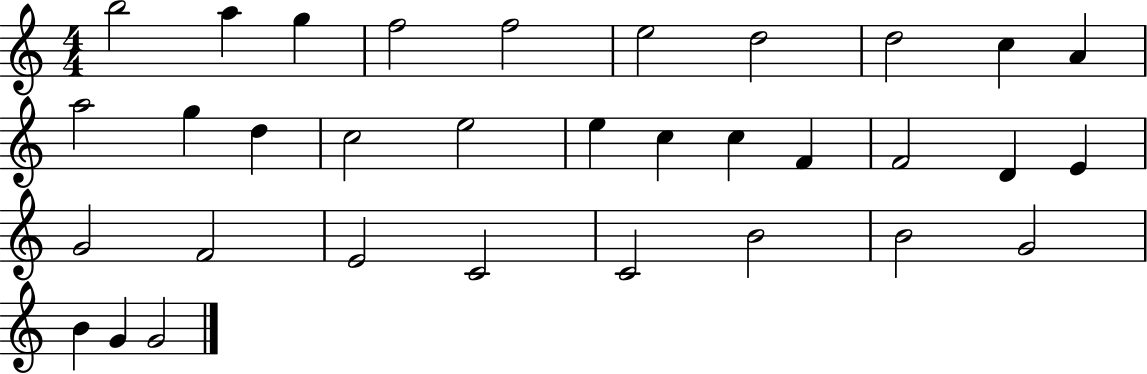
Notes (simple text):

B5/h A5/q G5/q F5/h F5/h E5/h D5/h D5/h C5/q A4/q A5/h G5/q D5/q C5/h E5/h E5/q C5/q C5/q F4/q F4/h D4/q E4/q G4/h F4/h E4/h C4/h C4/h B4/h B4/h G4/h B4/q G4/q G4/h